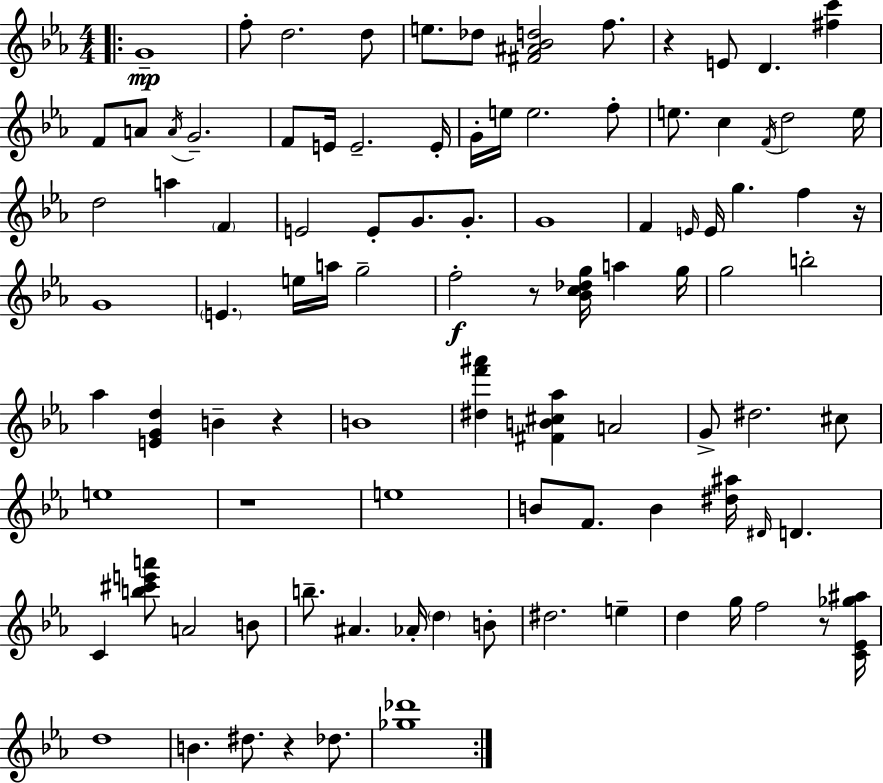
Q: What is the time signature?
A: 4/4